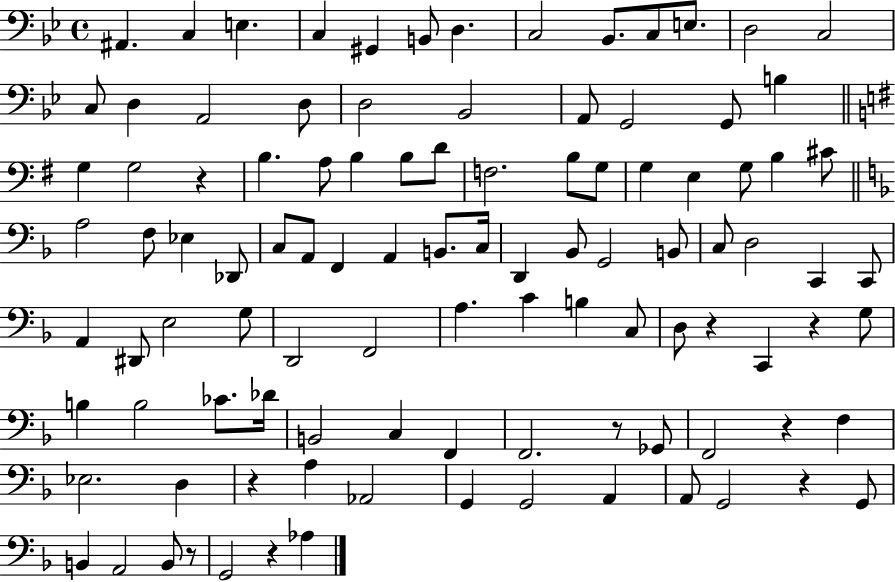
A#2/q. C3/q E3/q. C3/q G#2/q B2/e D3/q. C3/h Bb2/e. C3/e E3/e. D3/h C3/h C3/e D3/q A2/h D3/e D3/h Bb2/h A2/e G2/h G2/e B3/q G3/q G3/h R/q B3/q. A3/e B3/q B3/e D4/e F3/h. B3/e G3/e G3/q E3/q G3/e B3/q C#4/e A3/h F3/e Eb3/q Db2/e C3/e A2/e F2/q A2/q B2/e. C3/s D2/q Bb2/e G2/h B2/e C3/e D3/h C2/q C2/e A2/q D#2/e E3/h G3/e D2/h F2/h A3/q. C4/q B3/q C3/e D3/e R/q C2/q R/q G3/e B3/q B3/h Cb4/e. Db4/s B2/h C3/q F2/q F2/h. R/e Gb2/e F2/h R/q F3/q Eb3/h. D3/q R/q A3/q Ab2/h G2/q G2/h A2/q A2/e G2/h R/q G2/e B2/q A2/h B2/e R/e G2/h R/q Ab3/q